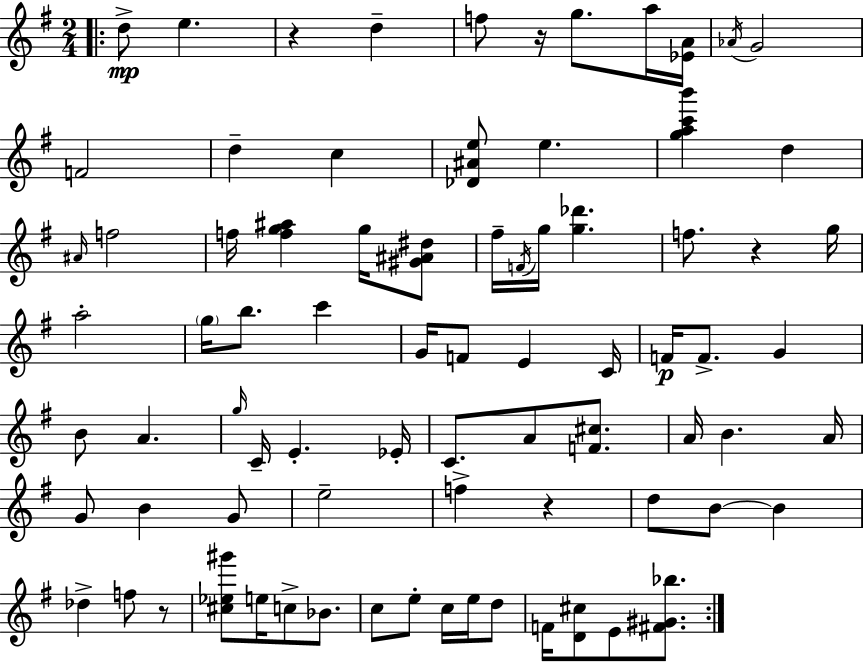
{
  \clef treble
  \numericTimeSignature
  \time 2/4
  \key g \major
  \repeat volta 2 { \bar ".|:" d''8->\mp e''4. | r4 d''4-- | f''8 r16 g''8. a''16 <ees' a'>16 | \acciaccatura { aes'16 } g'2 | \break f'2 | d''4-- c''4 | <des' ais' e''>8 e''4. | <g'' a'' c''' b'''>4 d''4 | \break \grace { ais'16 } f''2 | f''16 <f'' g'' ais''>4 g''16 <gis' ais' dis''>8 | fis''16-- \acciaccatura { f'16 } g''16 <g'' des'''>4. | f''8. r4 g''16 | \break a''2-. | \parenthesize g''16 b''8. c'''4 | g'16 f'8 e'4 c'16 | f'16\p f'8.-> g'4 | \break b'8 a'4. | \grace { g''16 } c'16-- e'4.-. ees'16-. | c'8. a'8 <f' cis''>8. | a'16 b'4. a'16 | \break g'8 b'4 g'8 | e''2-- | f''4-> r4 | d''8 b'8~ b'4 | \break des''4-> f''8 r8 | <cis'' ees'' gis'''>8 e''16 c''8-> bes'8. | c''8 e''8-. c''16 e''16 d''8 | f'16 <d' cis''>8 e'8 <fis' gis' bes''>8. | \break }
}